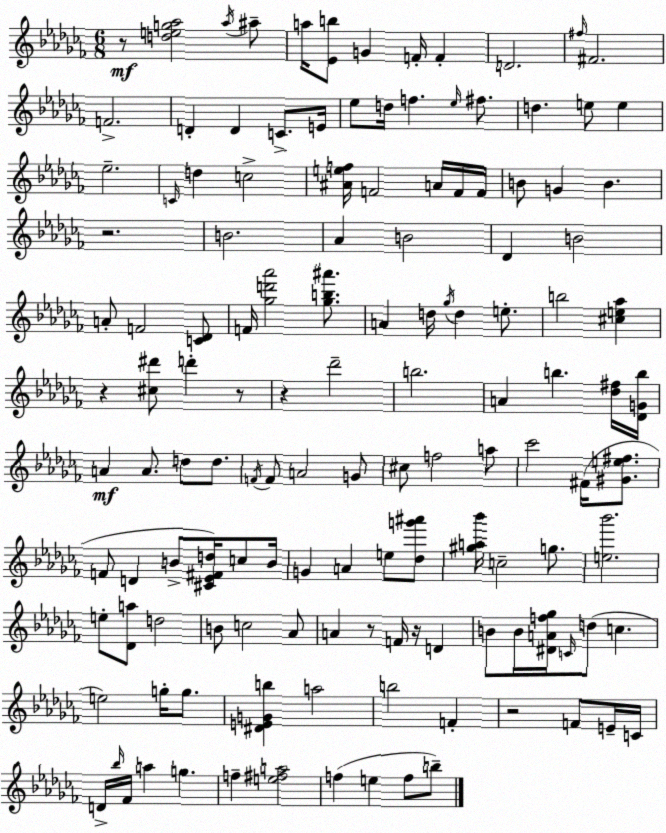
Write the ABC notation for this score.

X:1
T:
M:6/8
L:1/8
K:Abm
!mf!z [=d=e=ga]4 {/a/2} !tenuto!^a | =a/2 [E=b] =G2 .=F/2 .=F2 | =D6 | {^f/2} ^F6 |
!accent!=F6 | .=D2 =D2 !accent!=C3/2 =E/2 | e =d/2 =f3 {e/2} ^f3/2 | =d3 =e =e2 |
!tenuto!e6 | {=C/2} =d2 !accent!=c4 | [^A=e=f]/2 =F4 =A/2 =F/2 =F/2 | =B =G2 =B3 |
z6 | =B6 | A2 =B4 | D2 =B4 |
.=A =F4 [=CD] | =F/2 [g=d'a']4 [g=b^a']3/2 | =A2 =d/2 {/g/2} =d2 .=e3/2 | =b4 [^c=ea]2 |
z2 [^c^d'] .=d'2 z | z2 !tenuto!d'4 | =b6 | =A2 =b3 [d^f]/2 [D=G=b]/2 |
!mf!=A2 =A3/2 =d =d3/2 | {/=F/2} =F =A4 =G | ^c =f4 =a | c'4 (^F/2 [^G=e^f]3/2 |
=F =D2 !accent!=B [^CE^F=d]/2) =c =B/2 | =G2 =A2 =e [d=g'^a'] | [^g=ab']/2 !tenuto!=c4 =g3/2 | [=eb']6 |
.=e [D=a] =d4 | =B =c4 A | =A2 z =F/2 z/2 =D2 | =B =B/2 [^D=A=fg]/2 {=C/2} (=d =c3 |
=e4) .=g/2 =g3/2 | [^D=E=G=b]2 =a4 | =b4 .=F2 | z4 =F !tenuto!=E/2 =C/2 |
!accent!=D/2 {b/2} F/2 =a2 =g3 | !tenuto!=f2 [=e^f=a]4 | (=f2 =e2 =f !tenuto!=b) |]